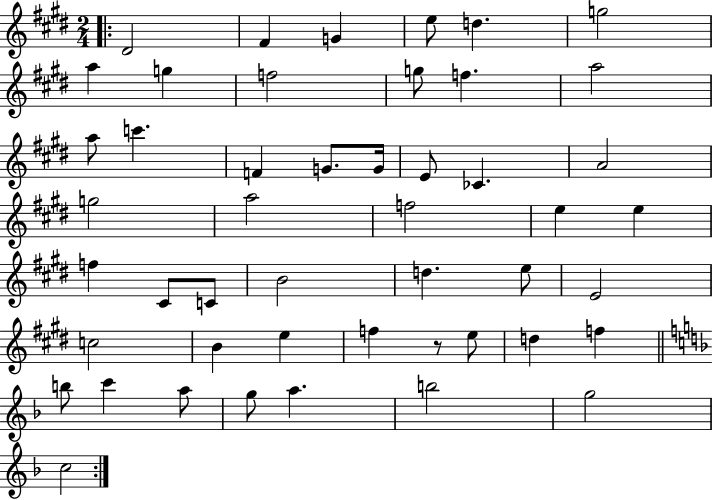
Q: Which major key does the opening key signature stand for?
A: E major